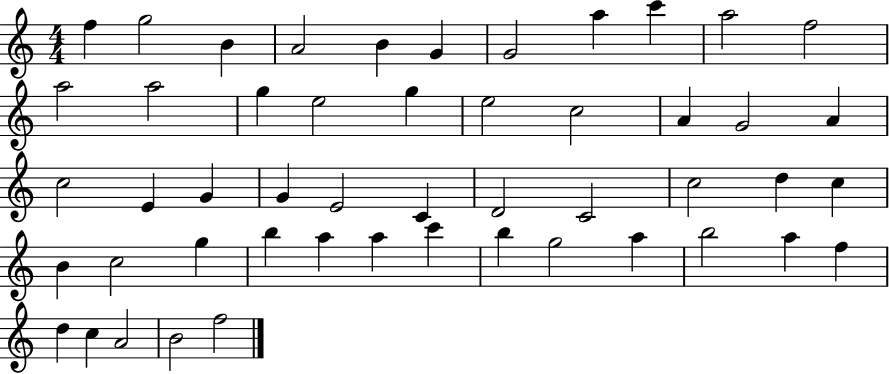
F5/q G5/h B4/q A4/h B4/q G4/q G4/h A5/q C6/q A5/h F5/h A5/h A5/h G5/q E5/h G5/q E5/h C5/h A4/q G4/h A4/q C5/h E4/q G4/q G4/q E4/h C4/q D4/h C4/h C5/h D5/q C5/q B4/q C5/h G5/q B5/q A5/q A5/q C6/q B5/q G5/h A5/q B5/h A5/q F5/q D5/q C5/q A4/h B4/h F5/h